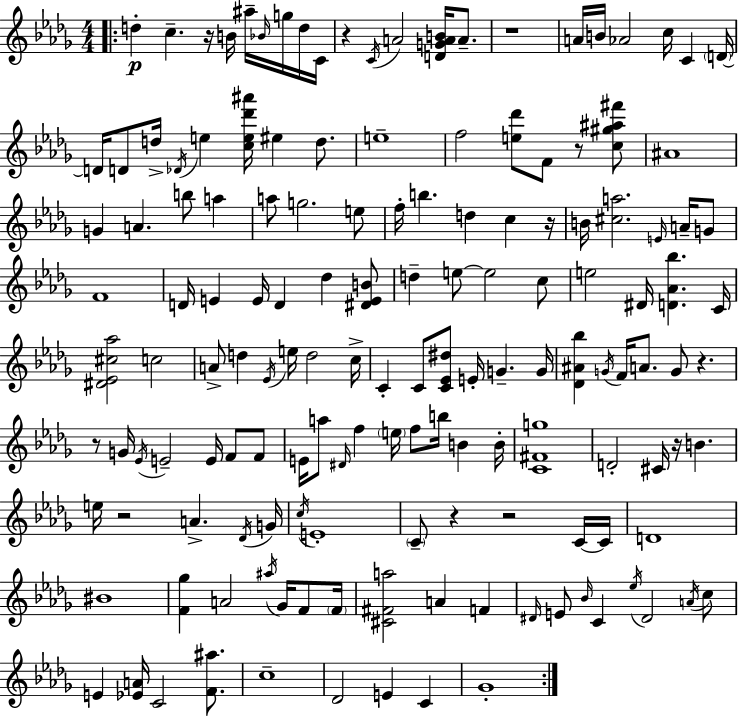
X:1
T:
M:4/4
L:1/8
K:Bbm
|: !p!.=d2 !tenuto!c3 z/2 =B/2 !tenuto!^a/2 {_B/2} =g/2 =d/2 C/2 | z2 {/C/2} =A4 [=D=G=A=B]/2 !tenuto!=A3/2 | z8 | =A/2 =B/2 _A4 c/2 C2 =D/2- |
=D/2 =D !accent!=d/2 {/_D/2} =e2 [c=e_d'^a']/2 ^e2 =d3/2 | !tenuto!=e8 | f4 [=ed'] F z [c^g^a^f'] | ^A8 |
=G2 =A3 =b =a2 | =a =g6 =e | .f/2 =b3 =d2 c2 z/2 | =B/2 [^c=a]6 {=E/2} !tenuto!=A/2 =G |
F8 | =D/2 =E2 =E/2 =D2 _d2 [^D=E=B] | !tenuto!=d2 =e- =e4 c | =e4 ^D/2 [=DAb]3 C/2 |
[^DE^ca]4 =c4 | !accent!=A =d2 {/E/2} =e/2 =d4 !accent!c/2 | .C2 C [CE^d] .=E/2 !tenuto!=G3 =G/2 | [D^Ab]2 {/=G/2} F/2 =A3/2 =G z3 |
z =G/2 {/E/2} !tenuto!=E4 =E/2 F F | =E/2 =a {^D/2} f2 =e/2 f =b/2 =B2 .=B/2 | [C^F=g]8 | .=D4 ^C/2 z/2 =B3 |
=e/2 z4 !accent!=A3 {/D/2} =G/2 | {/c/2} .=E8 | !tenuto!C z2 z4 C/2- C/2 | =D8 |
^B8 | [Fg]2 =A4 {/^a/2} G/2 F F/2 | [^C^F=a]4 =A2 =F2 | {^D/2} =E {B/2} C2 {/_e/2} ^D4 {/=A/2} c |
=E2 [_E=A]/2 C4 [F^a]3/2 | !tenuto!c8 | D4 =E2 C2 | .G8 :|